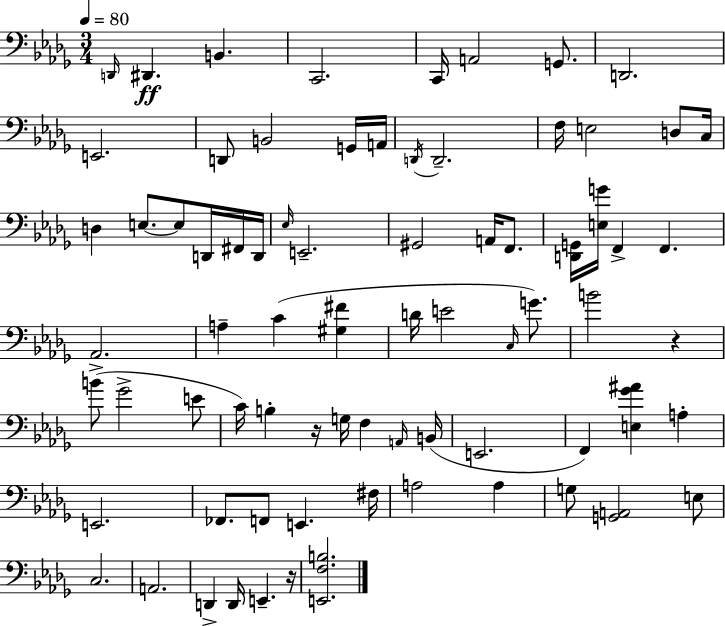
{
  \clef bass
  \numericTimeSignature
  \time 3/4
  \key bes \minor
  \tempo 4 = 80
  \grace { d,16 }\ff dis,4. b,4. | c,2. | c,16 a,2 g,8. | d,2. | \break e,2. | d,8 b,2 g,16 a,16 | \acciaccatura { d,16 } d,2.-- | f16 e2 d8 c16 | \break d4 e8.~ e8 d,16 fis,16 d,16 | \grace { ees16 } e,2.-- | gis,2 a,16 f,8. | <d, g,>16 <e g'>16 f,4-> f,4. | \break aes,2. | a4-- c'4( <gis fis'>4 | d'16 e'2 \grace { c16 } g'8.) | b'2 r4 | \break b'8->( ges'2-> e'8 | c'16) b4-. r16 g16 f4 \grace { a,16 }( b,16 | e,2. | f,4) <e ges' ais'>4 a4-. | \break e,2. | fes,8. f,8 e,4. fis16 | a2 a4 | g8 <g, a,>2 e8 | \break c2. | a,2. | d,4-> d,16 e,4.-- r16 | <e, f b>2. | \break \bar "|."
}